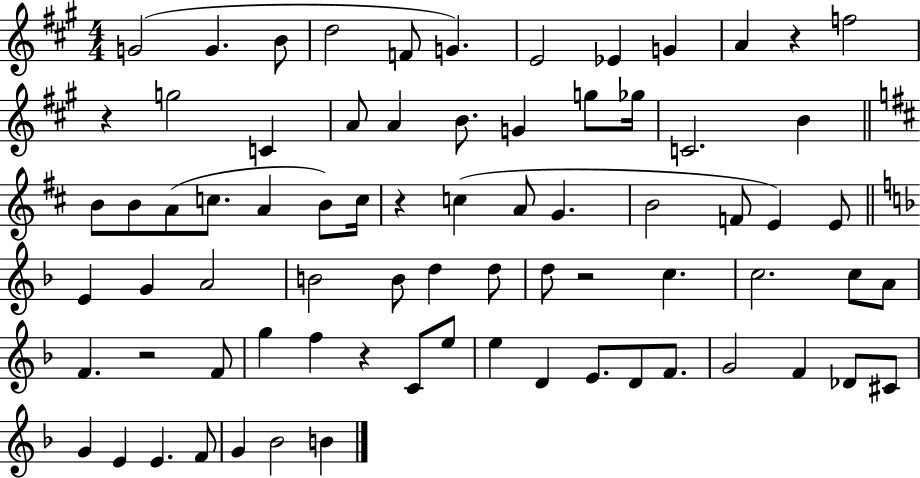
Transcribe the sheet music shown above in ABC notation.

X:1
T:
M:4/4
L:1/8
K:A
(=G4 =G3 B | d4 =F =G3) | E4 _E2 =G2 | A2 z2 =f4 |
z2 =g4 =C2 | A A2 B3/2 =G2 =g _g/2 | =C6 B2 ||
K:D
B B (A =c3/2 A2 B) =c/2 | z2 (=c2 A G3 | B4 =F E2) E ||
K:F
E2 G2 A4 | =B4 =B d2 d | d z4 c3 | c6 c A |
F3 z4 F | g2 f2 z2 C e | e2 D2 E3/2 D F3/2 | G4 F2 _D ^C |
G2 E2 E3 F | G2 B4 =B2 |]